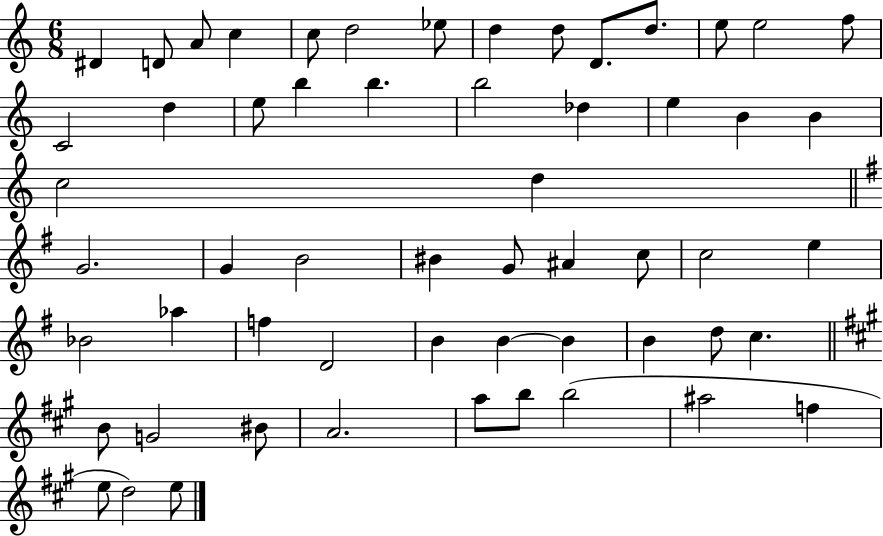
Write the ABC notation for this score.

X:1
T:
M:6/8
L:1/8
K:C
^D2 =D A c2 | c d4 _e | d2 d D3/2 d3/2 | e e4 f |
C4 d2 | e b2 b3 | b4 _d2 | e2 B2 B2 |
c4 d2 ||
K:Em
G6 | G2 B4 | ^B2 G ^A2 c | c4 e2 |
_B4 _a2 | =f2 D4 | B2 B2- B2 | B2 d c3 ||
K:A
B =G4 ^B | A6 | a b (b4 | ^a4 =f2 |
e d4) e |]